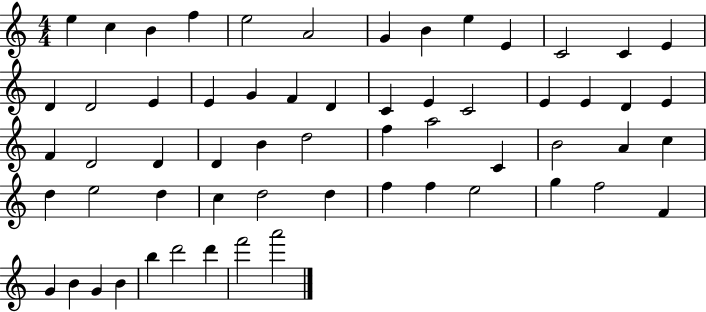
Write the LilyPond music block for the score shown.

{
  \clef treble
  \numericTimeSignature
  \time 4/4
  \key c \major
  e''4 c''4 b'4 f''4 | e''2 a'2 | g'4 b'4 e''4 e'4 | c'2 c'4 e'4 | \break d'4 d'2 e'4 | e'4 g'4 f'4 d'4 | c'4 e'4 c'2 | e'4 e'4 d'4 e'4 | \break f'4 d'2 d'4 | d'4 b'4 d''2 | f''4 a''2 c'4 | b'2 a'4 c''4 | \break d''4 e''2 d''4 | c''4 d''2 d''4 | f''4 f''4 e''2 | g''4 f''2 f'4 | \break g'4 b'4 g'4 b'4 | b''4 d'''2 d'''4 | f'''2 a'''2 | \bar "|."
}